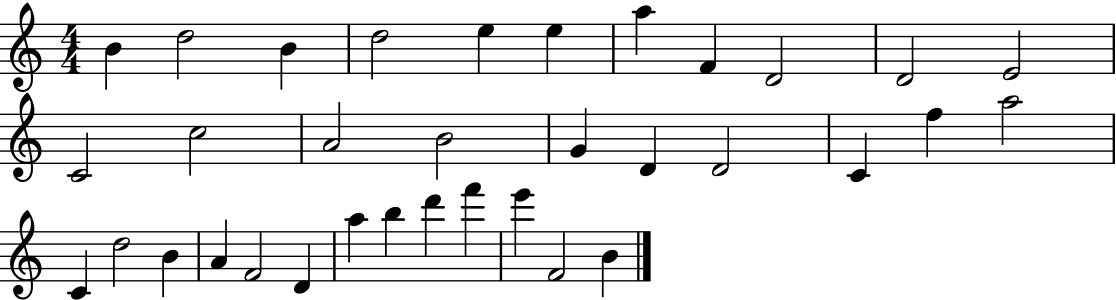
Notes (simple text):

B4/q D5/h B4/q D5/h E5/q E5/q A5/q F4/q D4/h D4/h E4/h C4/h C5/h A4/h B4/h G4/q D4/q D4/h C4/q F5/q A5/h C4/q D5/h B4/q A4/q F4/h D4/q A5/q B5/q D6/q F6/q E6/q F4/h B4/q